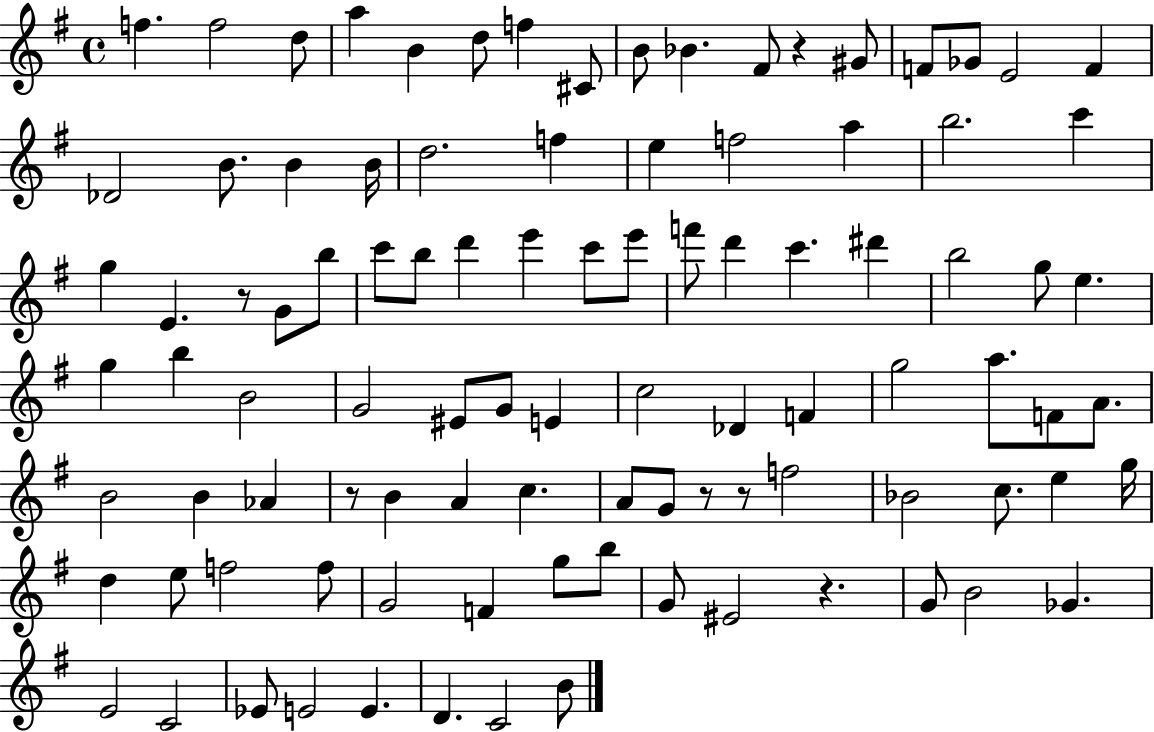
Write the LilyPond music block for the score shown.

{
  \clef treble
  \time 4/4
  \defaultTimeSignature
  \key g \major
  f''4. f''2 d''8 | a''4 b'4 d''8 f''4 cis'8 | b'8 bes'4. fis'8 r4 gis'8 | f'8 ges'8 e'2 f'4 | \break des'2 b'8. b'4 b'16 | d''2. f''4 | e''4 f''2 a''4 | b''2. c'''4 | \break g''4 e'4. r8 g'8 b''8 | c'''8 b''8 d'''4 e'''4 c'''8 e'''8 | f'''8 d'''4 c'''4. dis'''4 | b''2 g''8 e''4. | \break g''4 b''4 b'2 | g'2 eis'8 g'8 e'4 | c''2 des'4 f'4 | g''2 a''8. f'8 a'8. | \break b'2 b'4 aes'4 | r8 b'4 a'4 c''4. | a'8 g'8 r8 r8 f''2 | bes'2 c''8. e''4 g''16 | \break d''4 e''8 f''2 f''8 | g'2 f'4 g''8 b''8 | g'8 eis'2 r4. | g'8 b'2 ges'4. | \break e'2 c'2 | ees'8 e'2 e'4. | d'4. c'2 b'8 | \bar "|."
}